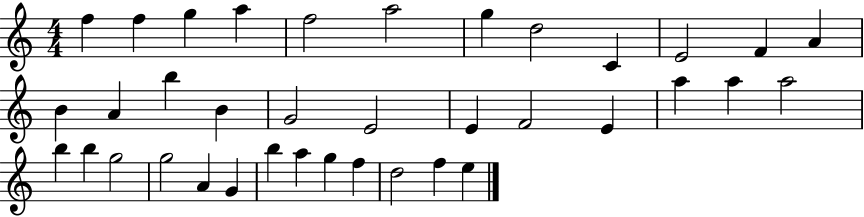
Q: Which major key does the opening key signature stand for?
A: C major